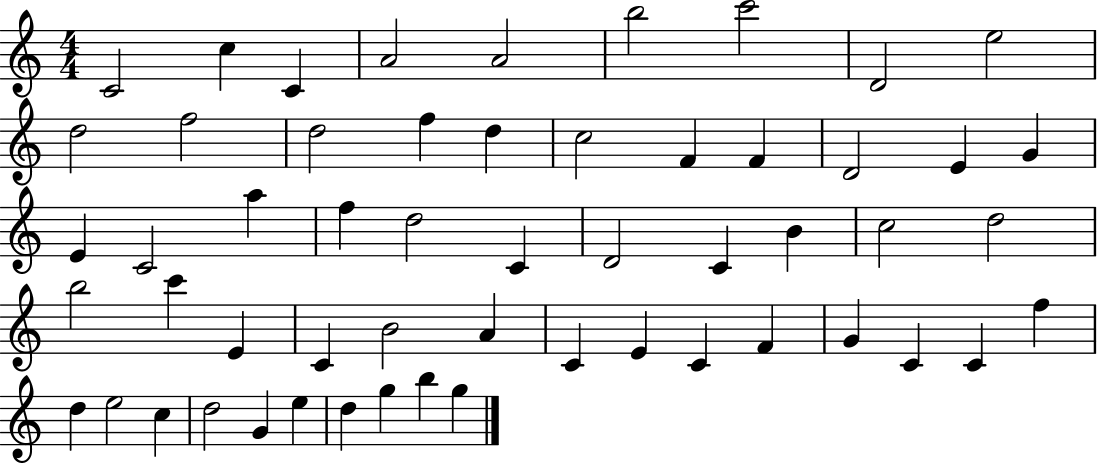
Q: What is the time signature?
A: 4/4